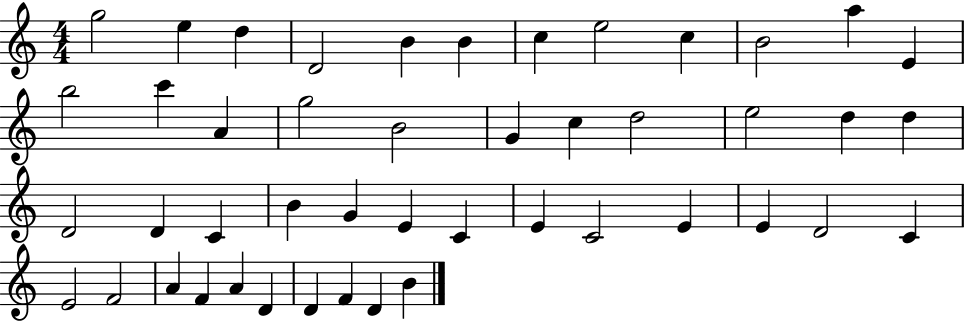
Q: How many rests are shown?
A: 0